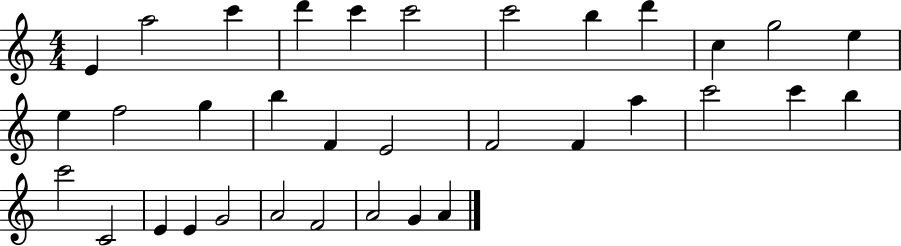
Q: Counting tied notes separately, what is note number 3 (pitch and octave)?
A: C6